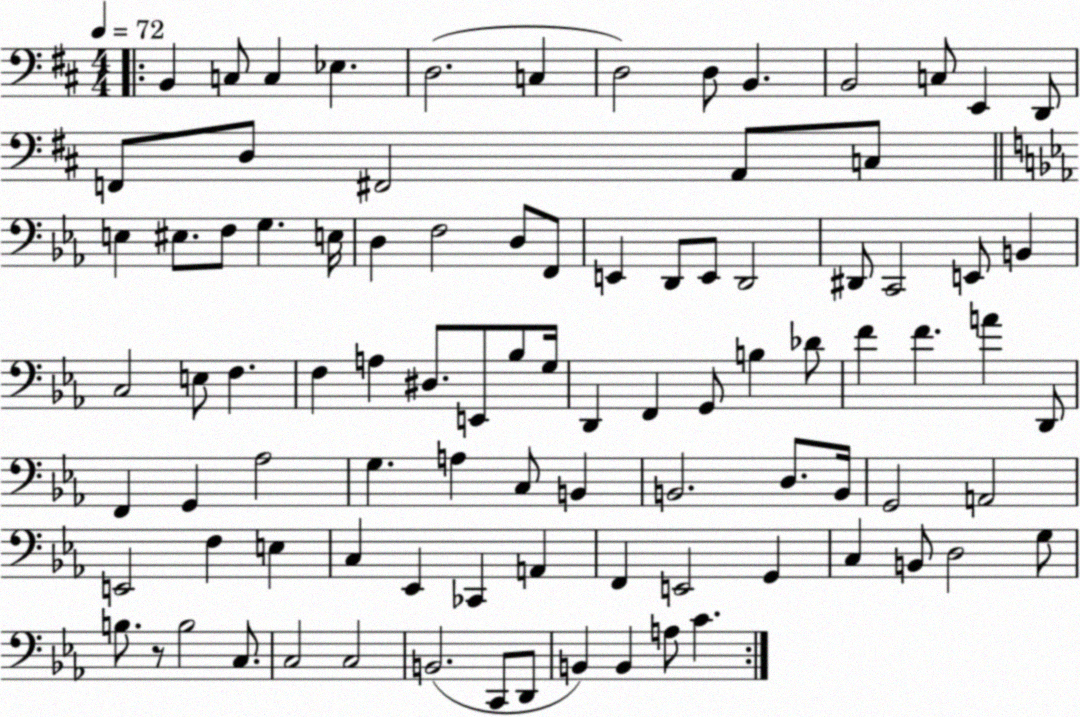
X:1
T:
M:4/4
L:1/8
Q:1/4=72
K:D clef=bass
|: B,,2 =C, =C,2 _E,3 | (D,6 =C,2 | D,4) D, B,,3 | B,,4 =C, E,,2 D,, |
=F,, D, ^F,,4 A,, =C, ||
K:Eb clef=bass
=E,2 ^E,3/2 F, G,3 =E,/2 | D,2 F,4 D, F,, | =E,,2 D,, =E,, D,,4 | ^D,, C,,4 =E,, =B,,2 |
C,4 =E, F,3 | F,2 =A,2 ^D,3/2 =E,, B, G,/2 | D,,2 F,,2 G,, =B,2 _D | F2 F3 =A2 D,, |
F,,2 G,,2 A,4 | G,3 =A,2 C, =B,,2 | =B,,6 D,3/2 =B,,/2 | G,,4 =A,,4 |
=E,,4 F,2 =E,2 | C,2 E,,2 _C,,2 =A,,2 | F,,2 =E,,4 G,,2 | C,2 =B,, D,4 G, |
=B,3/2 z =B,4 C,3/2 | C,4 C,4 | (=B,,6 C,, D,, | =B,,2) =B,,2 =A, C3 :|